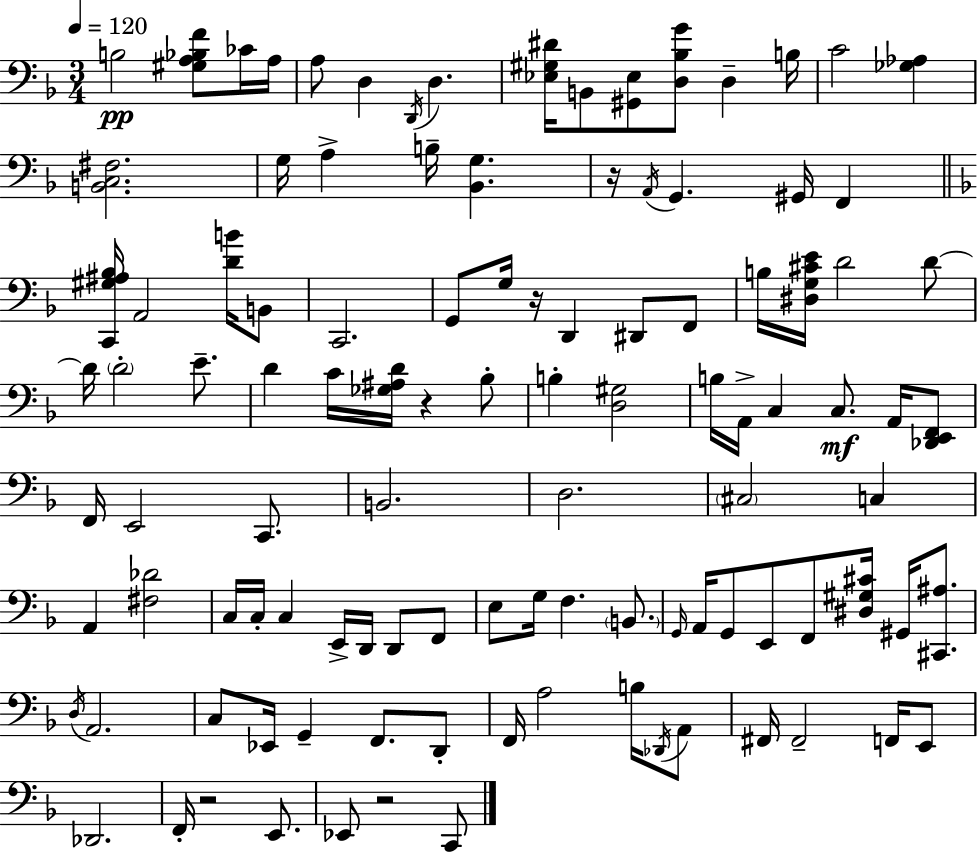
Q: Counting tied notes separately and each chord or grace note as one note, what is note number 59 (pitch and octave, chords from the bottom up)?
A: D3